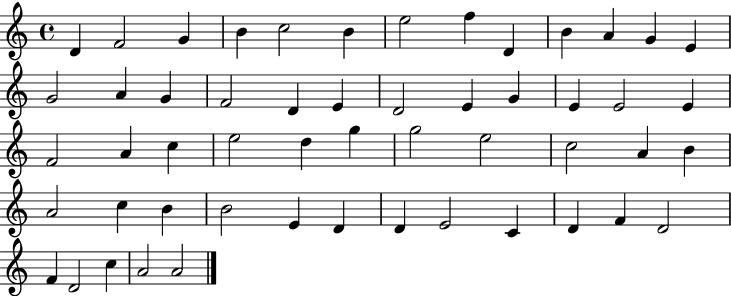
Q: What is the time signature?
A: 4/4